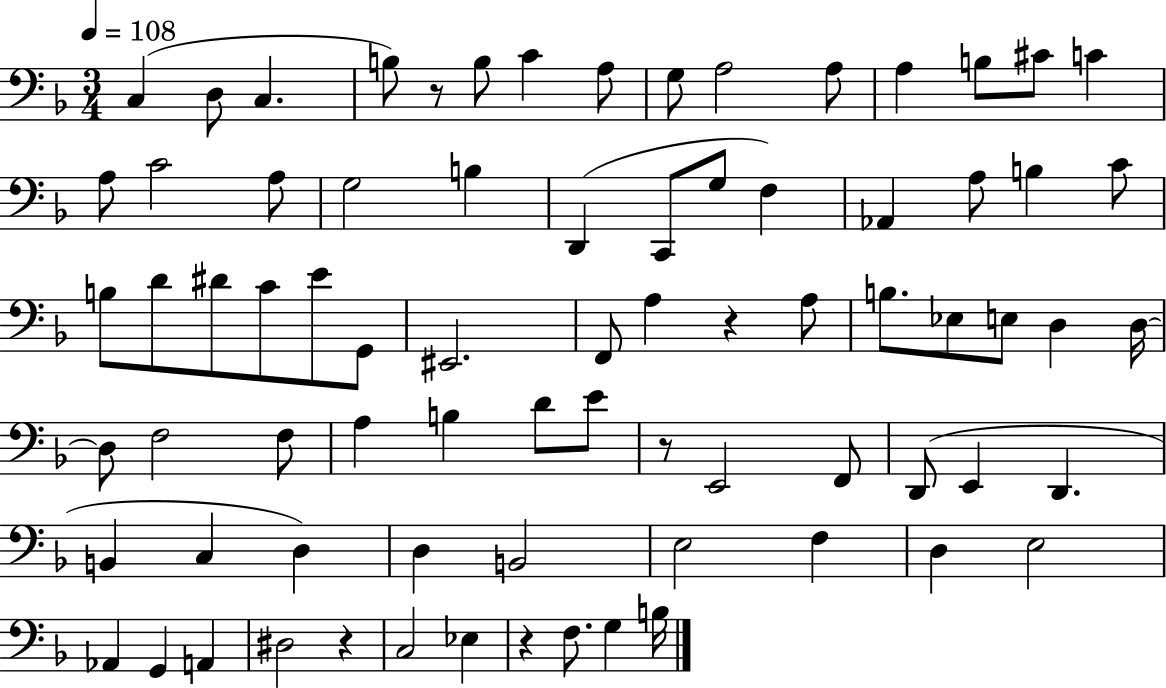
{
  \clef bass
  \numericTimeSignature
  \time 3/4
  \key f \major
  \tempo 4 = 108
  c4( d8 c4. | b8) r8 b8 c'4 a8 | g8 a2 a8 | a4 b8 cis'8 c'4 | \break a8 c'2 a8 | g2 b4 | d,4( c,8 g8 f4) | aes,4 a8 b4 c'8 | \break b8 d'8 dis'8 c'8 e'8 g,8 | eis,2. | f,8 a4 r4 a8 | b8. ees8 e8 d4 d16~ | \break d8 f2 f8 | a4 b4 d'8 e'8 | r8 e,2 f,8 | d,8( e,4 d,4. | \break b,4 c4 d4) | d4 b,2 | e2 f4 | d4 e2 | \break aes,4 g,4 a,4 | dis2 r4 | c2 ees4 | r4 f8. g4 b16 | \break \bar "|."
}